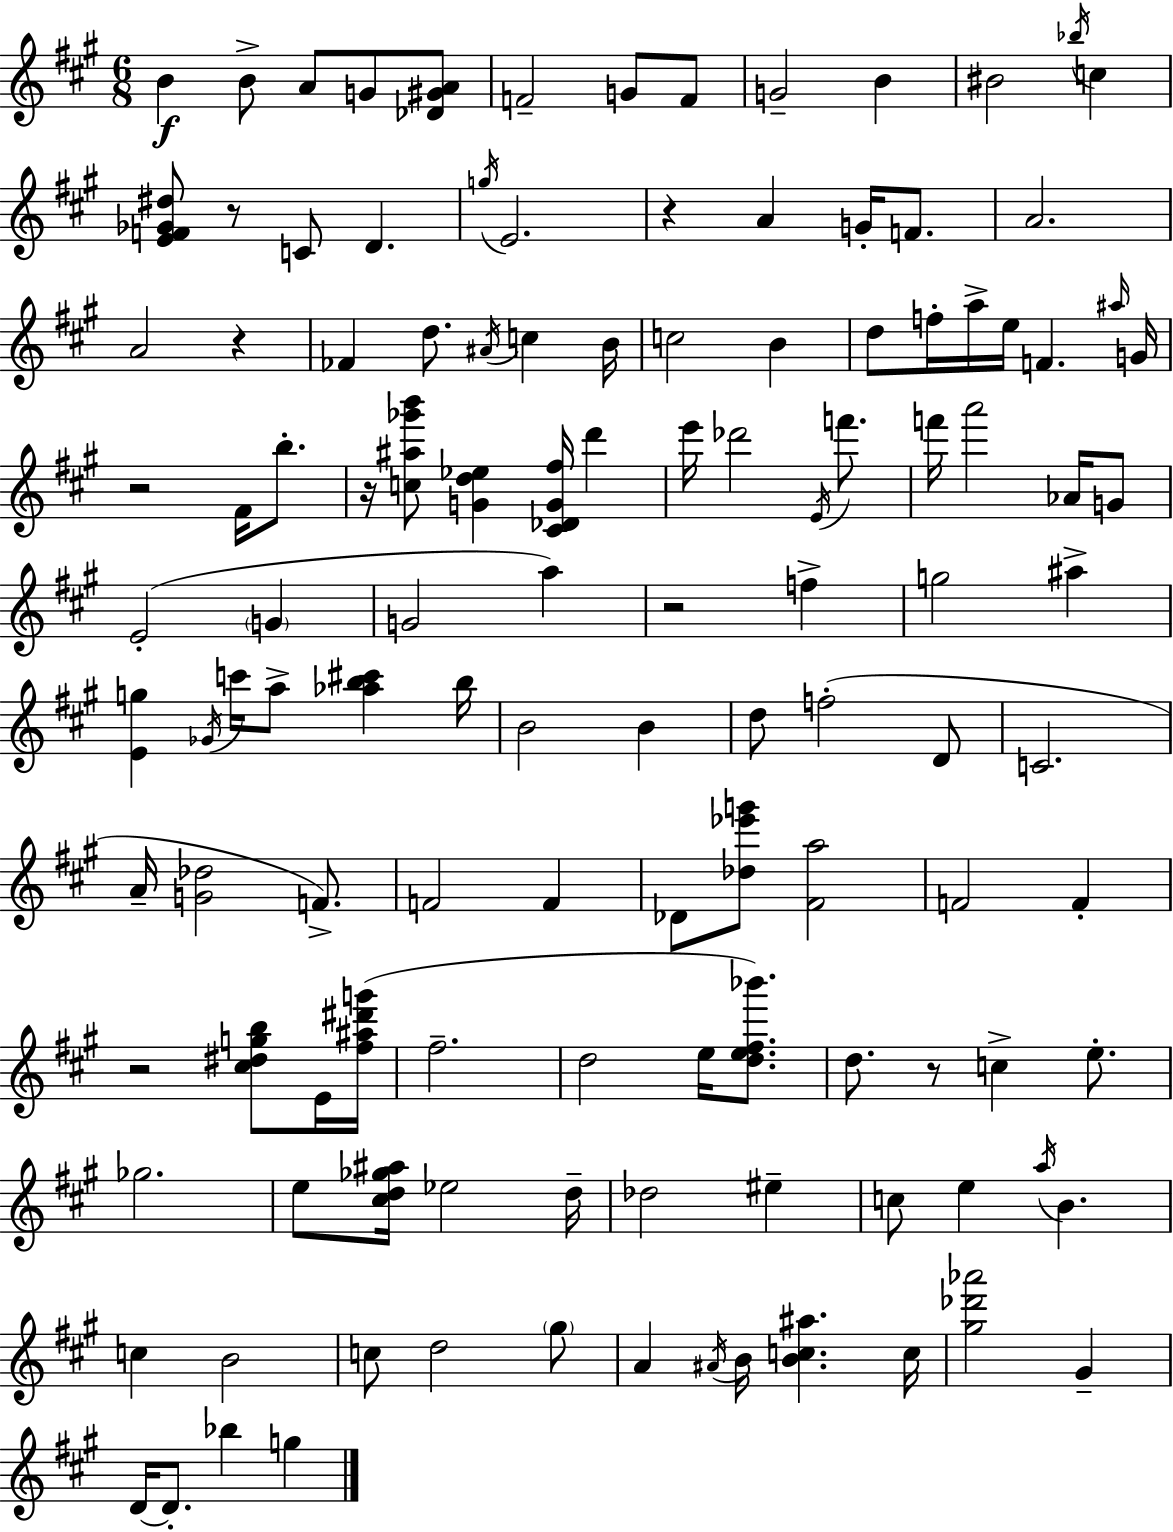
B4/q B4/e A4/e G4/e [Db4,G#4,A4]/e F4/h G4/e F4/e G4/h B4/q B#4/h {Bb5/s} C5/q [E4,F4,Gb4,D#5]/e R/e C4/e D4/q. {G5/s} E4/h. R/q A4/q G4/s F4/e. A4/h. A4/h R/q Fb4/q D5/e. {A#4/s} C5/q B4/s C5/h B4/q D5/e F5/s A5/s E5/s F4/q. {A#5/s} G4/s R/h F#4/s B5/e. R/s [C5,A#5,Gb6,B6]/e [G4,D5,Eb5]/q [C#4,Db4,G4,F#5]/s D6/q E6/s Db6/h {E4/s} F6/e. F6/s A6/h Ab4/s G4/e E4/h G4/q G4/h A5/q R/h F5/q G5/h A#5/q [E4,G5]/q {Gb4/s} C6/s A5/e [Ab5,B5,C#6]/q B5/s B4/h B4/q D5/e F5/h D4/e C4/h. A4/s [G4,Db5]/h F4/e. F4/h F4/q Db4/e [Db5,Eb6,G6]/e [F#4,A5]/h F4/h F4/q R/h [C#5,D#5,G5,B5]/e E4/s [F#5,A#5,D#6,G6]/s F#5/h. D5/h E5/s [D5,E5,F#5,Bb6]/e. D5/e. R/e C5/q E5/e. Gb5/h. E5/e [C#5,D5,Gb5,A#5]/s Eb5/h D5/s Db5/h E#5/q C5/e E5/q {A5/s} B4/q. C5/q B4/h C5/e D5/h G#5/e A4/q {A#4/s} B4/s [B4,C5,A#5]/q. C5/s [G#5,Db6,Ab6]/h G#4/q D4/s D4/e. Bb5/q G5/q